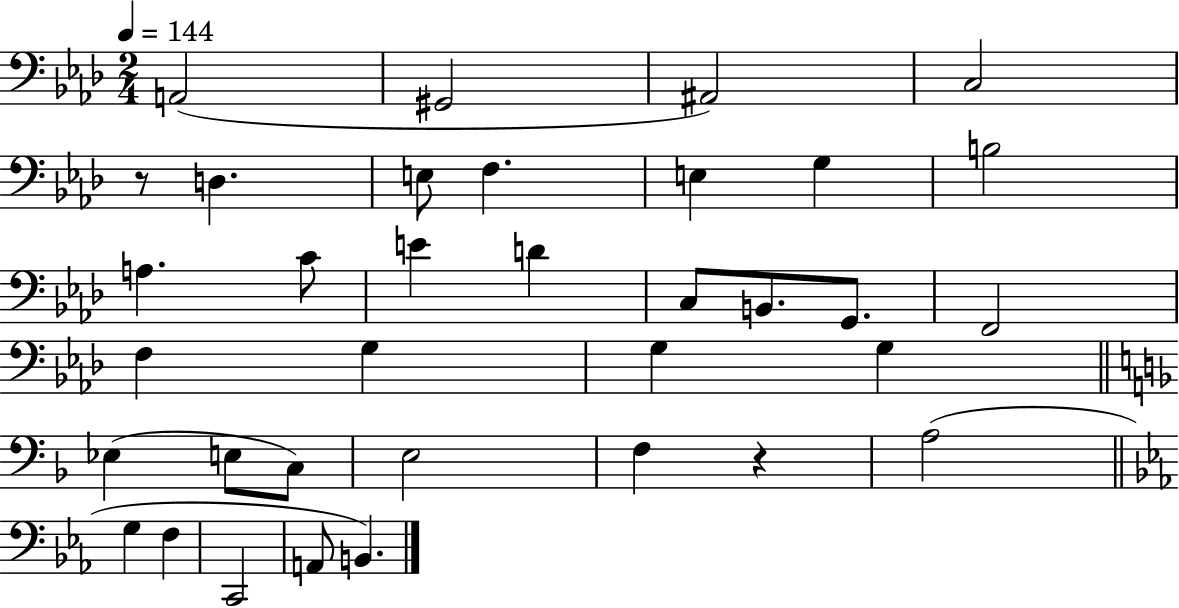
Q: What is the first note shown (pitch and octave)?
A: A2